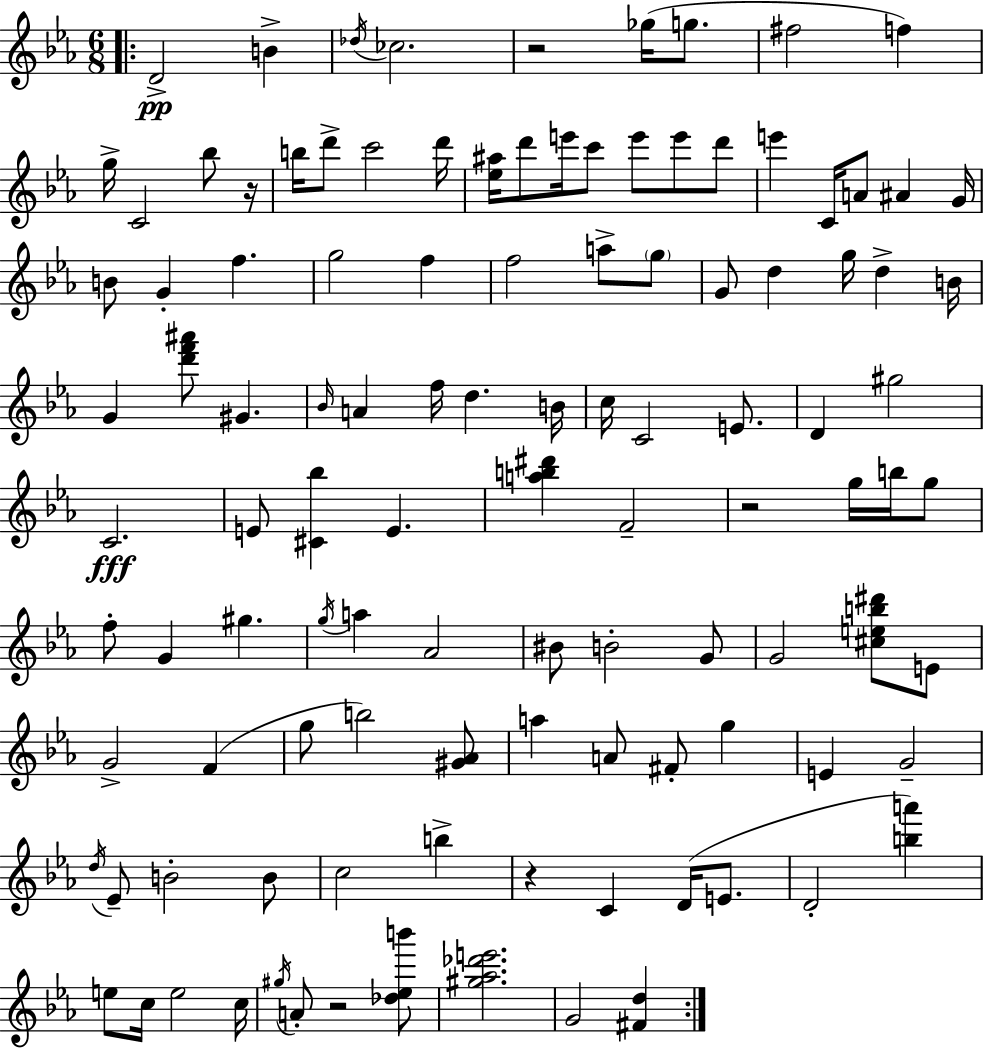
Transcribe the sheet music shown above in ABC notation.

X:1
T:
M:6/8
L:1/8
K:Cm
|: !pp!!accent!D4 !accent!=B2 | {/_d/2} _c6 | z4 (_g/2 =g3/2 | ^f4 =f2) |
!accent!g/2 C4 b z/2 | =b/2 !accent!d' c'4 d'/2 | [e^a]/2 d' =e'/2 c' =e' =e' d' | =e'2 C/2 =A ^A2 G/2 |
=B .G2 f3 | g4 f2 | f4 !accent!=a g | G d2 g/2 !accent!d2 =B/2 |
G2 [d'f'^a'] ^G3 | {B/2} =A2 f/2 d3 =B/2 | c/2 C4 =E3/2 | D2 ^g4 |
!fff!C6 | =E [^Cb]2 =E3 | [=a=b^d']2 !tenuto!F4 | z4 g/2 =b/2 g |
.f G2 ^g3 | {/g/2} =a2 _A4 | ^B .=B4 G | G4 [^c=e=b^d'] =E |
!accent!G4 (F2 | g =b4) [^GA] | =a2 =A .^F g2 | =E2 !tenuto!G4 |
{/d/2} !tenuto!E .=B4 =B | c4 !accent!=b2 | z2 C2 (D/2 =E3/2 | .D4 [=b=a']2) |
=e c/2 =e4 c/2 | {/^g/2} .=A z4 [_de=b'] | [^ga_d'=e']6 | G4 [^Fd]2 :|